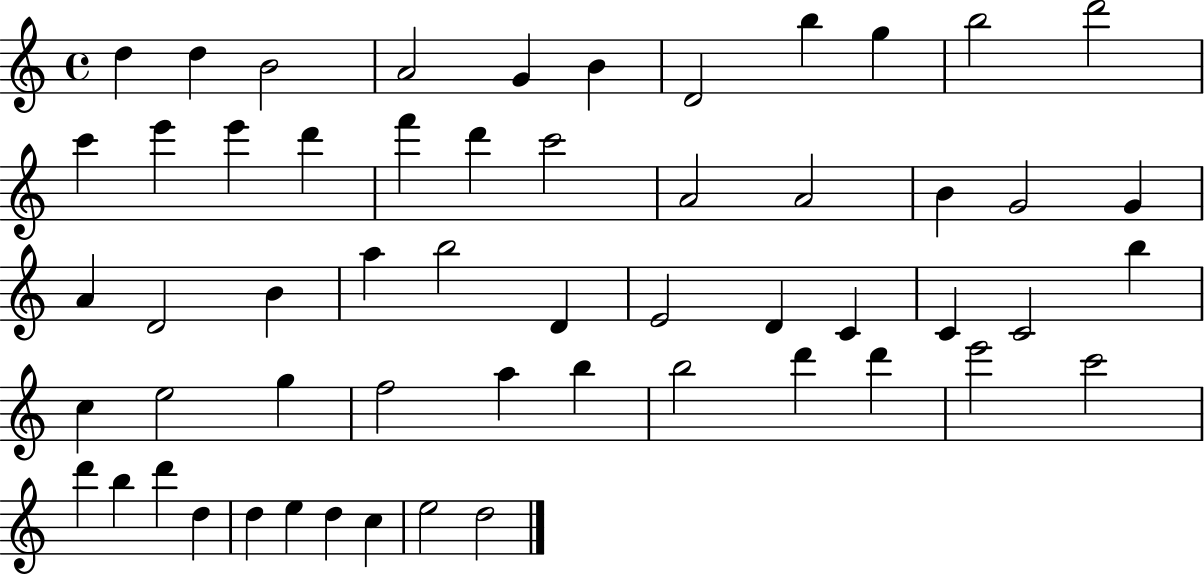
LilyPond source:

{
  \clef treble
  \time 4/4
  \defaultTimeSignature
  \key c \major
  d''4 d''4 b'2 | a'2 g'4 b'4 | d'2 b''4 g''4 | b''2 d'''2 | \break c'''4 e'''4 e'''4 d'''4 | f'''4 d'''4 c'''2 | a'2 a'2 | b'4 g'2 g'4 | \break a'4 d'2 b'4 | a''4 b''2 d'4 | e'2 d'4 c'4 | c'4 c'2 b''4 | \break c''4 e''2 g''4 | f''2 a''4 b''4 | b''2 d'''4 d'''4 | e'''2 c'''2 | \break d'''4 b''4 d'''4 d''4 | d''4 e''4 d''4 c''4 | e''2 d''2 | \bar "|."
}